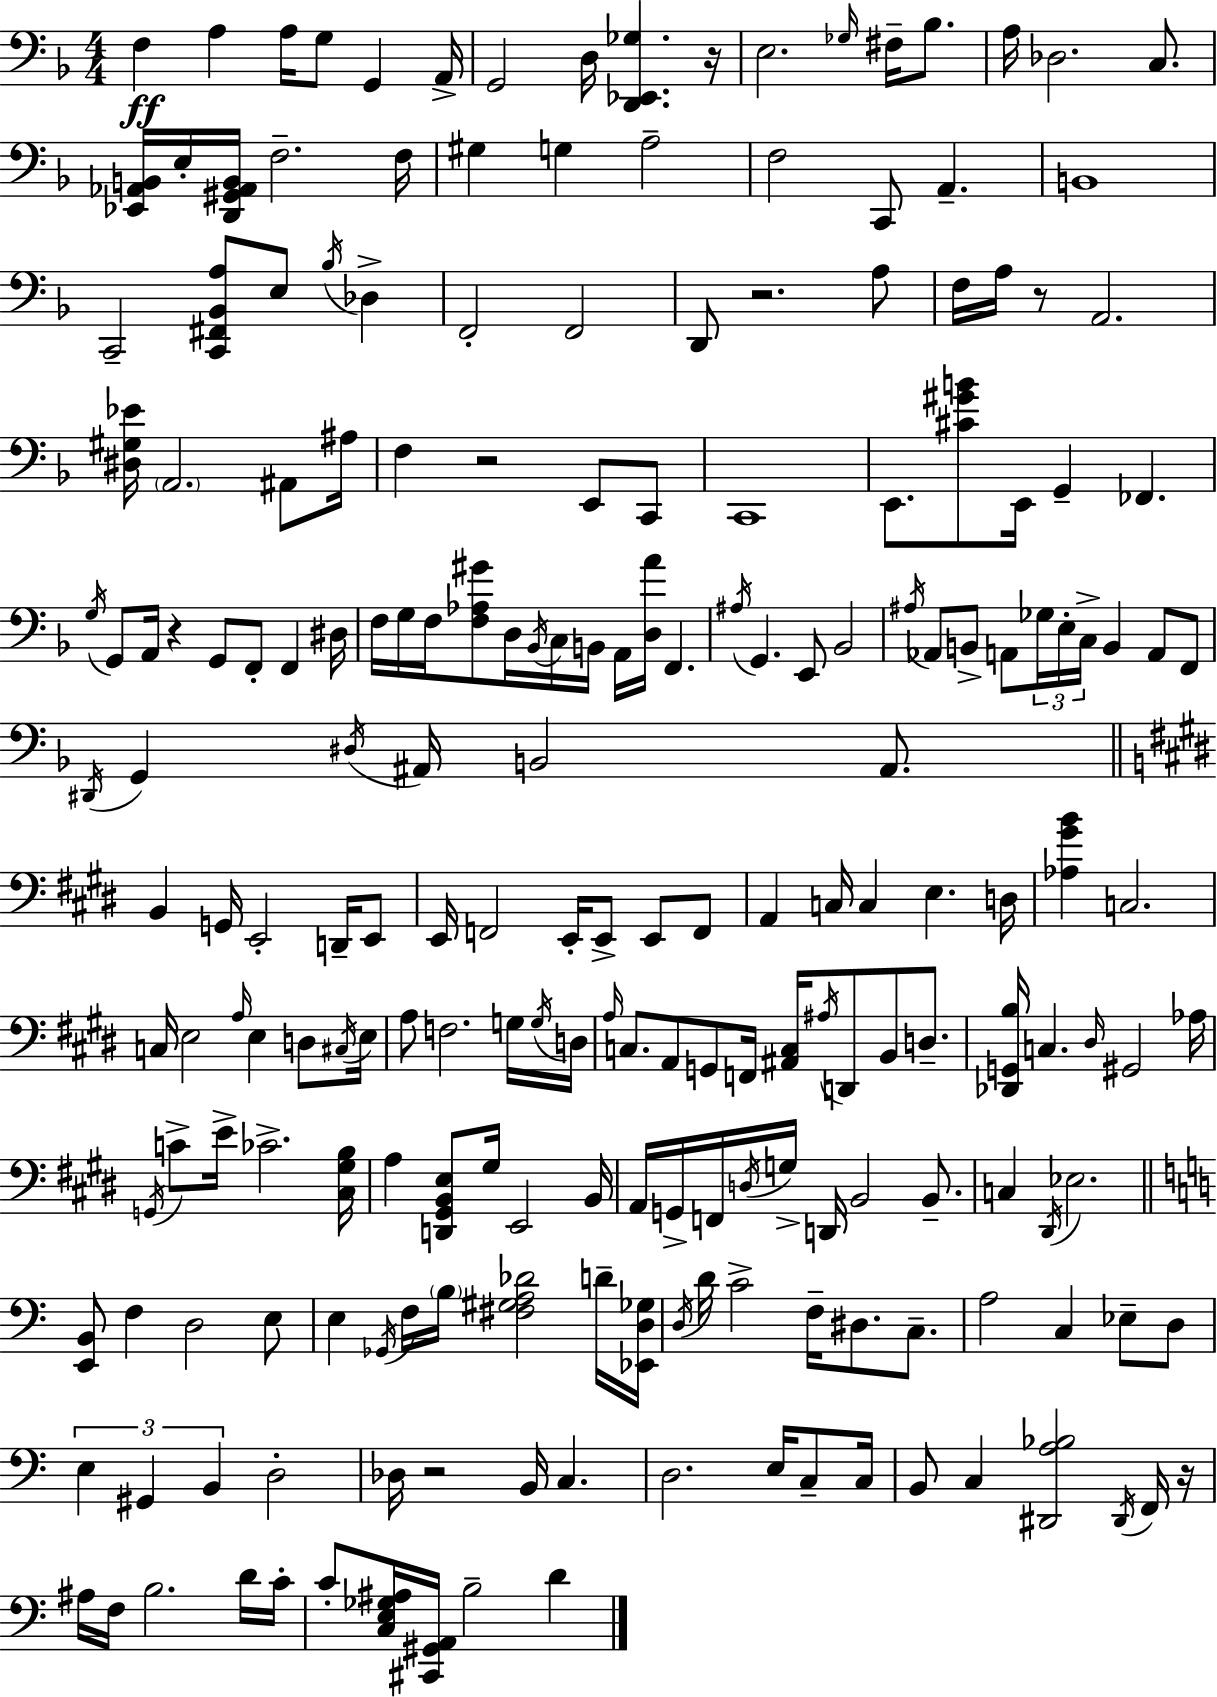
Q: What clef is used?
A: bass